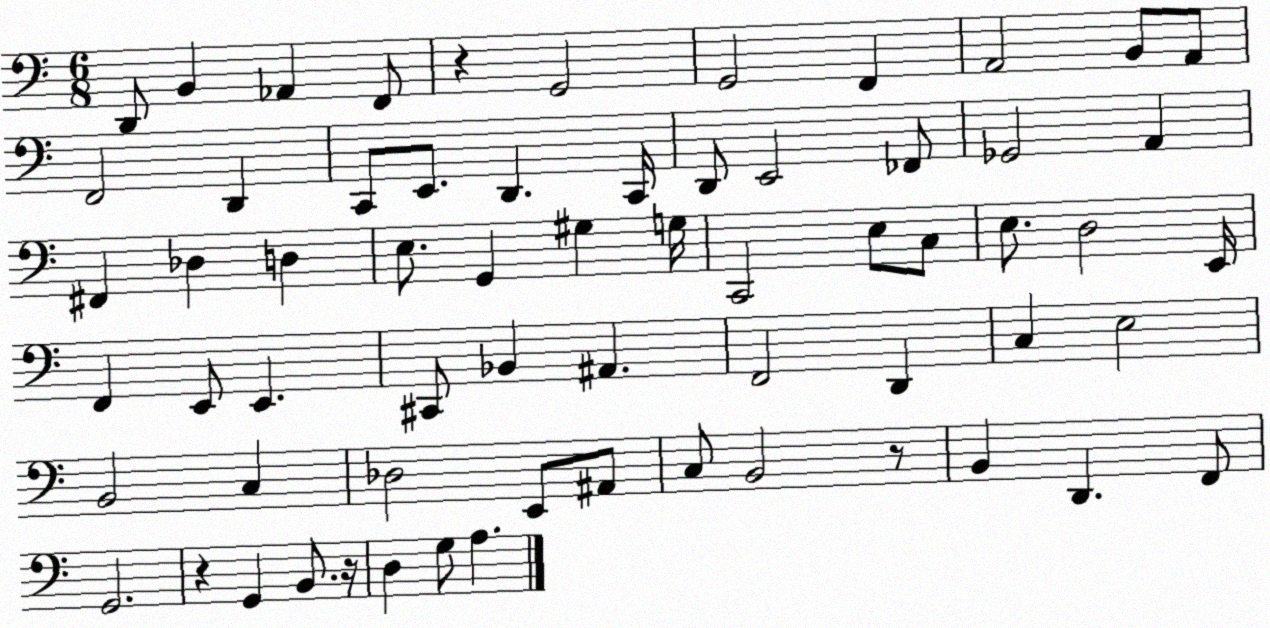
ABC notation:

X:1
T:
M:6/8
L:1/8
K:C clef=bass
D,, B,,2 _A,,2 F,, | z2 G,,4 | G,,4 F,,2 | A,,4 B,, A,, |
F,,4 D,,2 | C,, E,,3/2 D,,3 C,,/2 | D,, E,,4 _F,, | _G,,4 A,,2 |
^F,,2 _D,2 =D,2 | E,3/2 G,,2 ^G,2 =G,/2 | C,,4 E, C, | E,3/2 D,4 E,,/2 |
F,,2 E,, E,,3 | ^C,, _B,,2 ^A,,3 | F,,4 D,,2 | C,2 E,4 |
B,,4 C,2 | _D,4 E,, ^A,, | C, B,,4 z | B,,2 D,,3 F,, |
G,,6 | z2 G,,2 B,,3/2 z/2 | D,2 G, A,3 |]